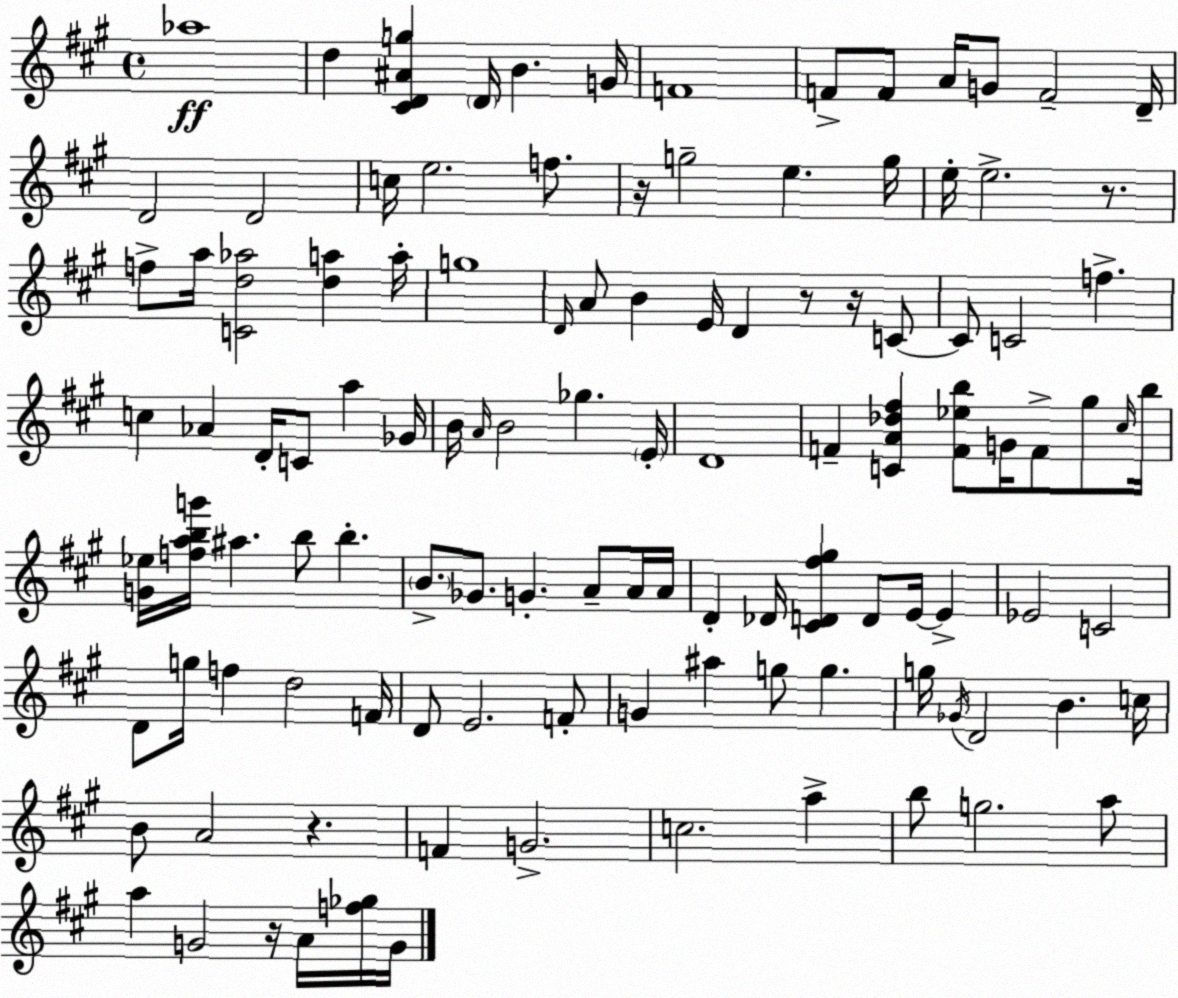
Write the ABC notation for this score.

X:1
T:
M:C
L:1/8
K:A
!ff!_a8 | d2 [CD^A=g]2 D/2 B3 =G/2 | =F8 | !accent!=F =F A/2 =G !tenuto!=F4 !tenuto!D/2 |
D4 D4 | =c/2 e6 =f3/2 | z/2 !tenuto!=g4 e3 =g/2 | .e/2 !accent!e6 z3/2 |
!accent!=f a/2 [=Cd_a]4 [d=a]2 .=a/2 | =g8 | {D/2} A B2 E/2 D2 z z/2 =C- | =C =C4 !accent!=f3 |
=c2 _A2 .D/2 =C =a2 _G/2 | B/2 {A/2} B4 _g3 .E/2 | D8 | !tenuto!=F2 [=CA_d^f]2 [=F_eb] =G/2 !accent!=F ^g {^c/2} b/2 |
[=G_e]/2 [=fab=g']/2 ^a3 b .b3 | !accent!B3/2 _G3/2 .=G3 !tenuto!A A/2 A/2 | .D2 _D/2 [C=Dfg]2 =D E/2- !accent!E2 | _E4 =C4 |
D =g/2 =f2 d4 =F/2 | D E6 .=F | =G2 ^a2 =g =g3 | =g/2 {/_G/2} D4 B3 =c/2 |
B A4 z3 | =F2 !accent!=G6 | =c6 !accent!a2 | b =g6 a |
a2 =G4 z/2 A/2 [=f_g]/2 =G/2 |]